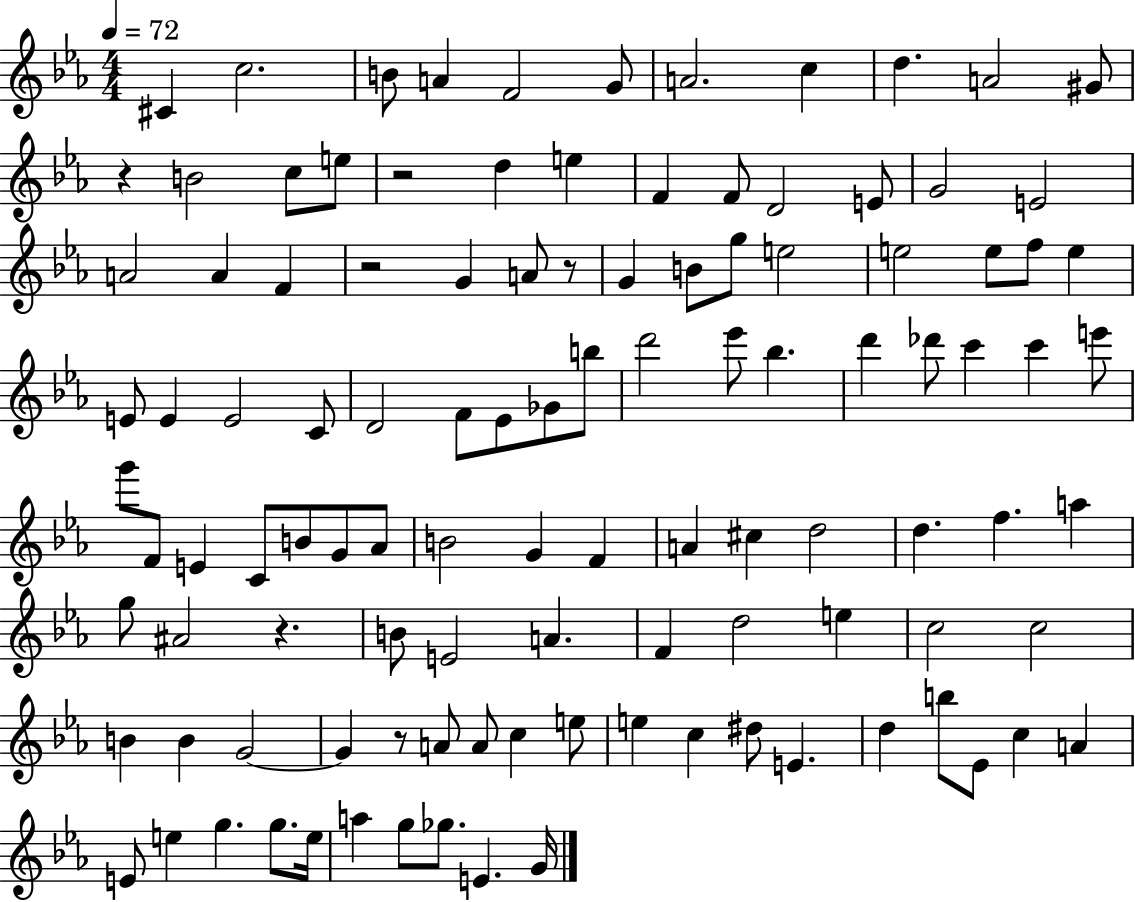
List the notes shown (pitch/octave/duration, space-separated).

C#4/q C5/h. B4/e A4/q F4/h G4/e A4/h. C5/q D5/q. A4/h G#4/e R/q B4/h C5/e E5/e R/h D5/q E5/q F4/q F4/e D4/h E4/e G4/h E4/h A4/h A4/q F4/q R/h G4/q A4/e R/e G4/q B4/e G5/e E5/h E5/h E5/e F5/e E5/q E4/e E4/q E4/h C4/e D4/h F4/e Eb4/e Gb4/e B5/e D6/h Eb6/e Bb5/q. D6/q Db6/e C6/q C6/q E6/e G6/e F4/e E4/q C4/e B4/e G4/e Ab4/e B4/h G4/q F4/q A4/q C#5/q D5/h D5/q. F5/q. A5/q G5/e A#4/h R/q. B4/e E4/h A4/q. F4/q D5/h E5/q C5/h C5/h B4/q B4/q G4/h G4/q R/e A4/e A4/e C5/q E5/e E5/q C5/q D#5/e E4/q. D5/q B5/e Eb4/e C5/q A4/q E4/e E5/q G5/q. G5/e. E5/s A5/q G5/e Gb5/e. E4/q. G4/s